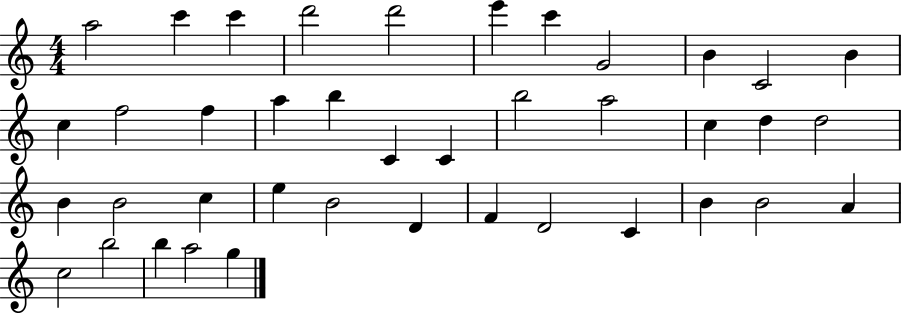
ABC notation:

X:1
T:
M:4/4
L:1/8
K:C
a4 c'2 c'2 | d'4 d'4 | e'2 c'2 G4 | B2 C4 B2 |
c2 f4 f2 | a2 b2 C2 C2 | b4 a4 | c2 d2 d4 |
B2 B4 c2 | e2 B4 D2 | F2 D4 C2 | B2 B4 A2 |
c4 b4 | b2 a4 g2 |]